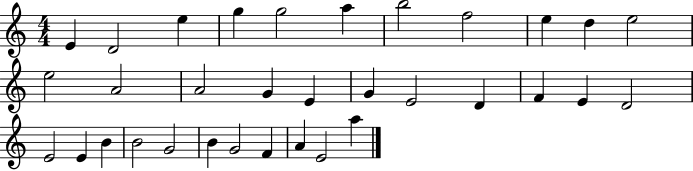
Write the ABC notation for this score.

X:1
T:
M:4/4
L:1/8
K:C
E2 D4 e2 | g2 g4 a2 | b4 f4 | e2 d2 e4 |
e4 A4 | A4 G2 E2 | G2 E4 D2 | F2 E2 D4 |
E4 E2 B2 | B4 G4 | B2 G4 F2 | A2 E4 a2 |]